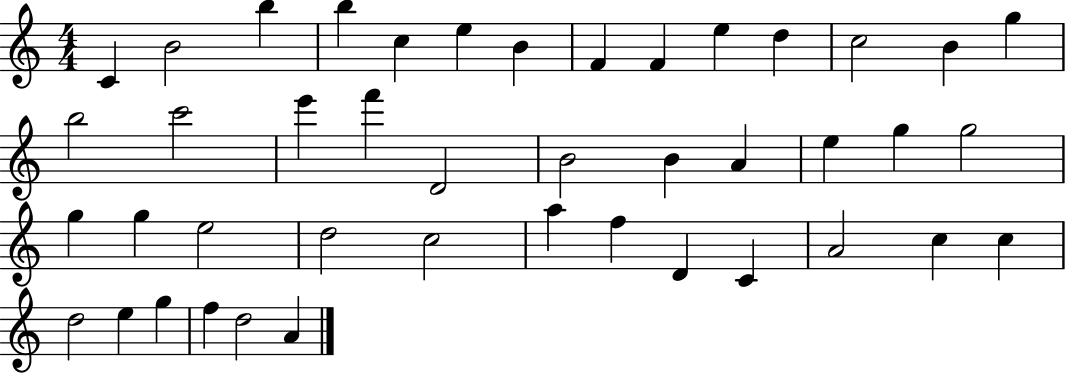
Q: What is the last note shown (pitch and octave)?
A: A4